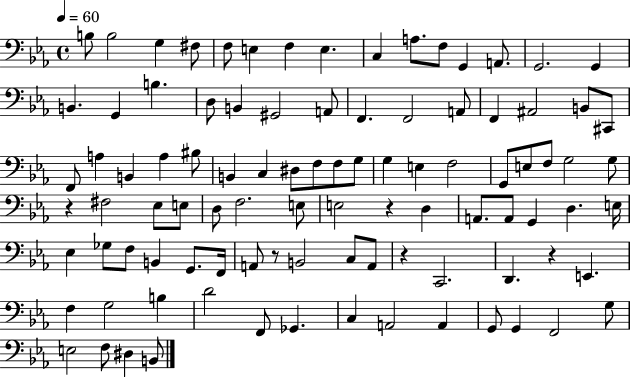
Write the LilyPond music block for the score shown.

{
  \clef bass
  \time 4/4
  \defaultTimeSignature
  \key ees \major
  \tempo 4 = 60
  b8 b2 g4 fis8 | f8 e4 f4 e4. | c4 a8. f8 g,4 a,8. | g,2. g,4 | \break b,4. g,4 b4. | d8 b,4 gis,2 a,8 | f,4. f,2 a,8 | f,4 ais,2 b,8 cis,8 | \break f,8 a4 b,4 a4 bis8 | b,4 c4 dis8 f8 f8 g8 | g4 e4 f2 | g,8 e8 f8 g2 g8 | \break r4 fis2 ees8 e8 | d8 f2. e8 | e2 r4 d4 | a,8. a,8 g,4 d4. e16 | \break ees4 ges8 f8 b,4 g,8. f,16 | a,8 r8 b,2 c8 a,8 | r4 c,2. | d,4. r4 e,4. | \break f4 g2 b4 | d'2 f,8 ges,4. | c4 a,2 a,4 | g,8 g,4 f,2 g8 | \break e2 f8 dis4 b,8 | \bar "|."
}